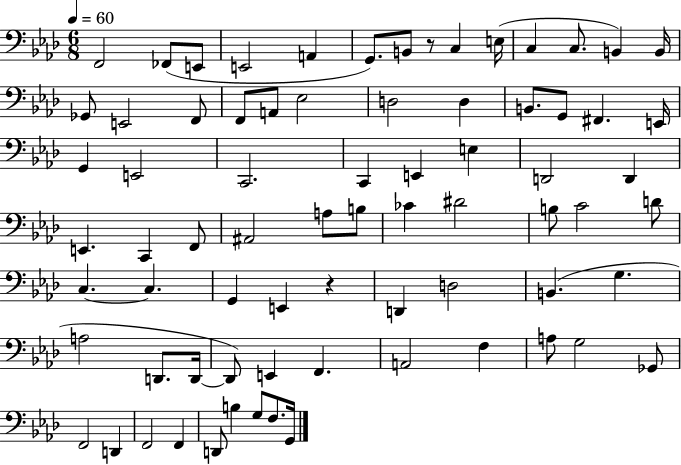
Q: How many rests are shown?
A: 2